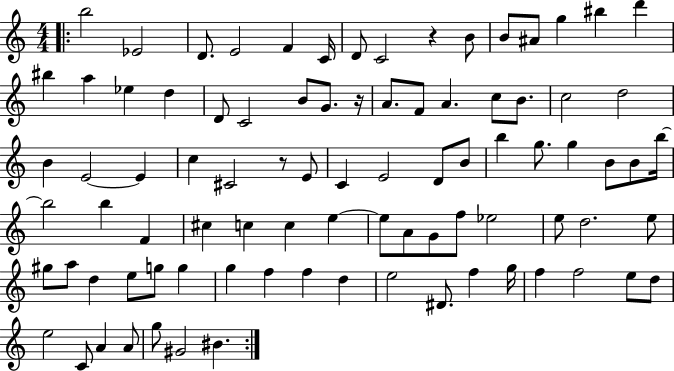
B5/h Eb4/h D4/e. E4/h F4/q C4/s D4/e C4/h R/q B4/e B4/e A#4/e G5/q B#5/q D6/q B#5/q A5/q Eb5/q D5/q D4/e C4/h B4/e G4/e. R/s A4/e. F4/e A4/q. C5/e B4/e. C5/h D5/h B4/q E4/h E4/q C5/q C#4/h R/e E4/e C4/q E4/h D4/e B4/e B5/q G5/e. G5/q B4/e B4/e B5/s B5/h B5/q F4/q C#5/q C5/q C5/q E5/q E5/e A4/e G4/e F5/e Eb5/h E5/e D5/h. E5/e G#5/e A5/e D5/q E5/e G5/e G5/q G5/q F5/q F5/q D5/q E5/h D#4/e. F5/q G5/s F5/q F5/h E5/e D5/e E5/h C4/e A4/q A4/e G5/e G#4/h B#4/q.